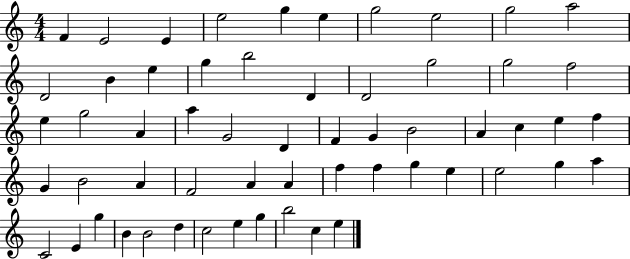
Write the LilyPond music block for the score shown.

{
  \clef treble
  \numericTimeSignature
  \time 4/4
  \key c \major
  f'4 e'2 e'4 | e''2 g''4 e''4 | g''2 e''2 | g''2 a''2 | \break d'2 b'4 e''4 | g''4 b''2 d'4 | d'2 g''2 | g''2 f''2 | \break e''4 g''2 a'4 | a''4 g'2 d'4 | f'4 g'4 b'2 | a'4 c''4 e''4 f''4 | \break g'4 b'2 a'4 | f'2 a'4 a'4 | f''4 f''4 g''4 e''4 | e''2 g''4 a''4 | \break c'2 e'4 g''4 | b'4 b'2 d''4 | c''2 e''4 g''4 | b''2 c''4 e''4 | \break \bar "|."
}